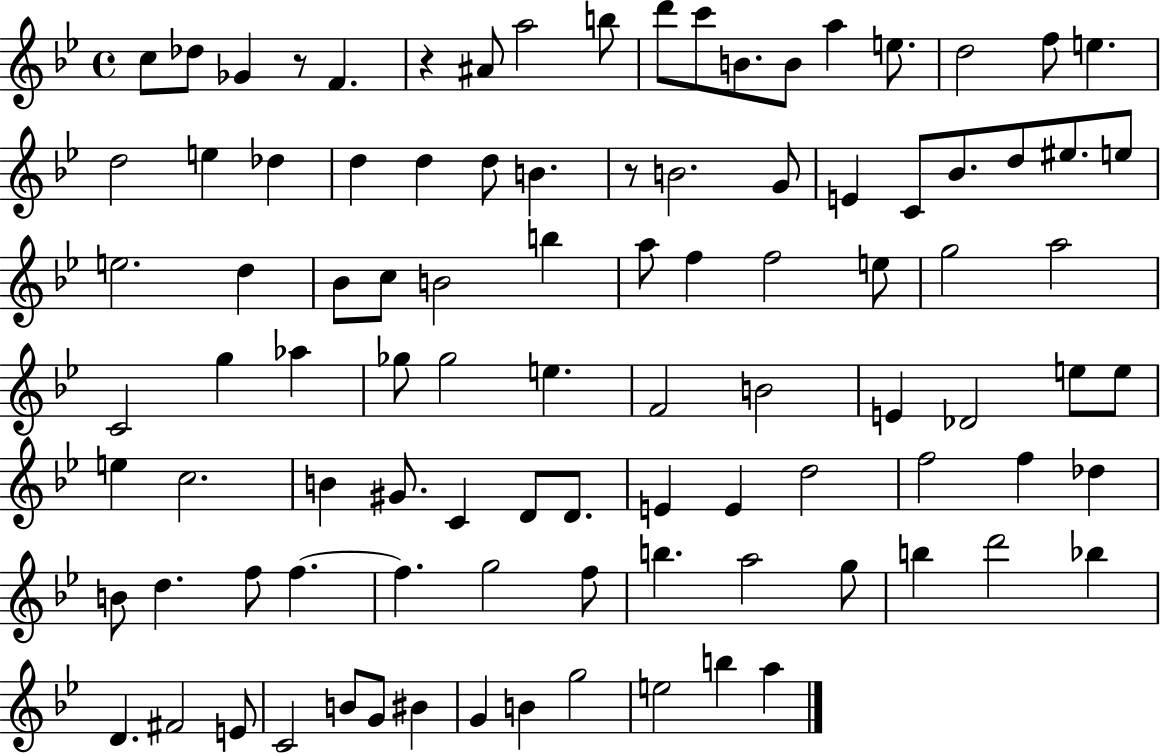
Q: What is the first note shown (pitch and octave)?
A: C5